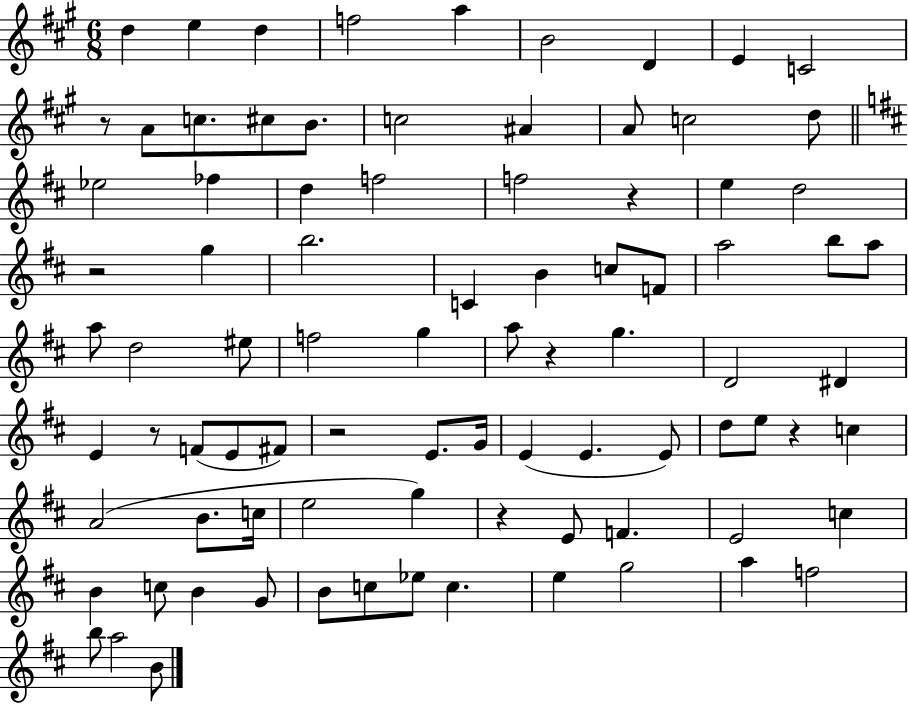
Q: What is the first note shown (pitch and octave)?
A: D5